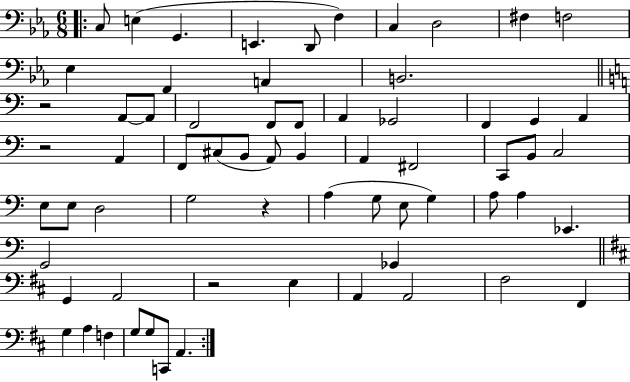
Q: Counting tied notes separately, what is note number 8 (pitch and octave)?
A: D3